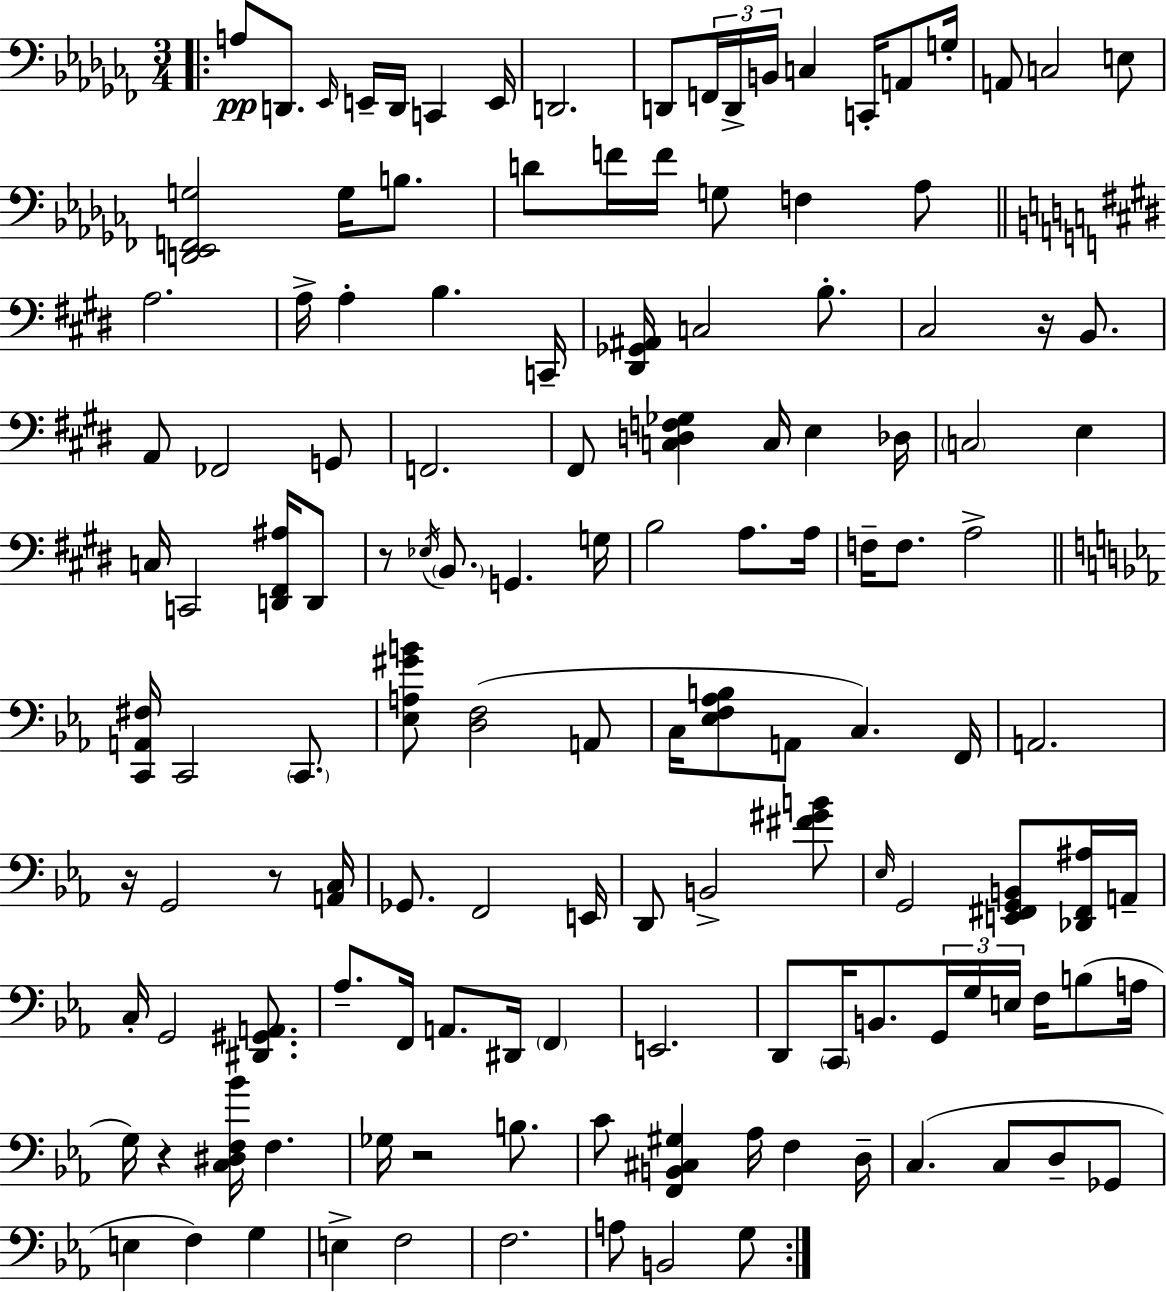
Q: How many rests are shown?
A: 6